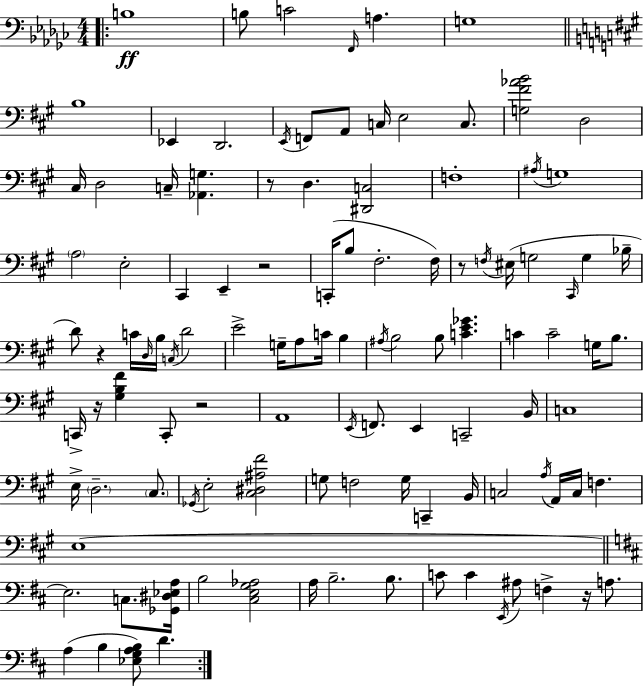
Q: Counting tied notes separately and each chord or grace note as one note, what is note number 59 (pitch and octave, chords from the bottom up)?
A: B3